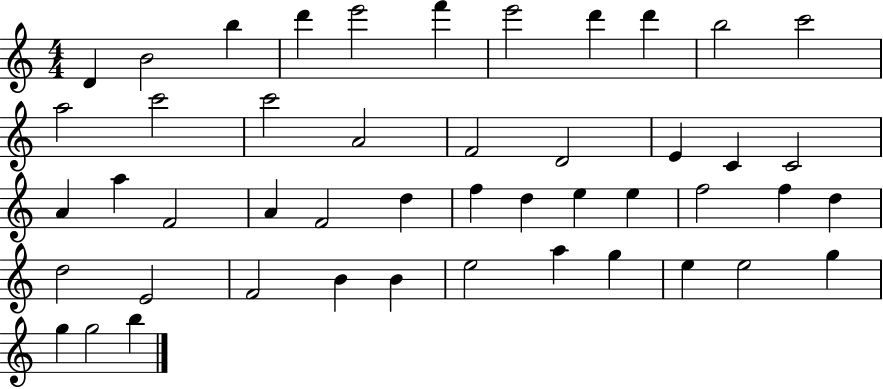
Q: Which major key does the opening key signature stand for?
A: C major